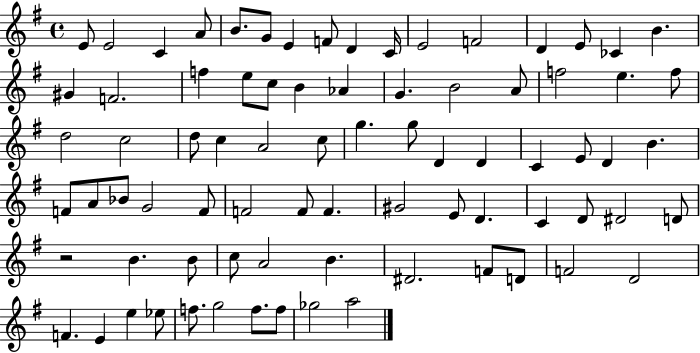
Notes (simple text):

E4/e E4/h C4/q A4/e B4/e. G4/e E4/q F4/e D4/q C4/s E4/h F4/h D4/q E4/e Cb4/q B4/q. G#4/q F4/h. F5/q E5/e C5/e B4/q Ab4/q G4/q. B4/h A4/e F5/h E5/q. F5/e D5/h C5/h D5/e C5/q A4/h C5/e G5/q. G5/e D4/q D4/q C4/q E4/e D4/q B4/q. F4/e A4/e Bb4/e G4/h F4/e F4/h F4/e F4/q. G#4/h E4/e D4/q. C4/q D4/e D#4/h D4/e R/h B4/q. B4/e C5/e A4/h B4/q. D#4/h. F4/e D4/e F4/h D4/h F4/q. E4/q E5/q Eb5/e F5/e. G5/h F5/e. F5/e Gb5/h A5/h